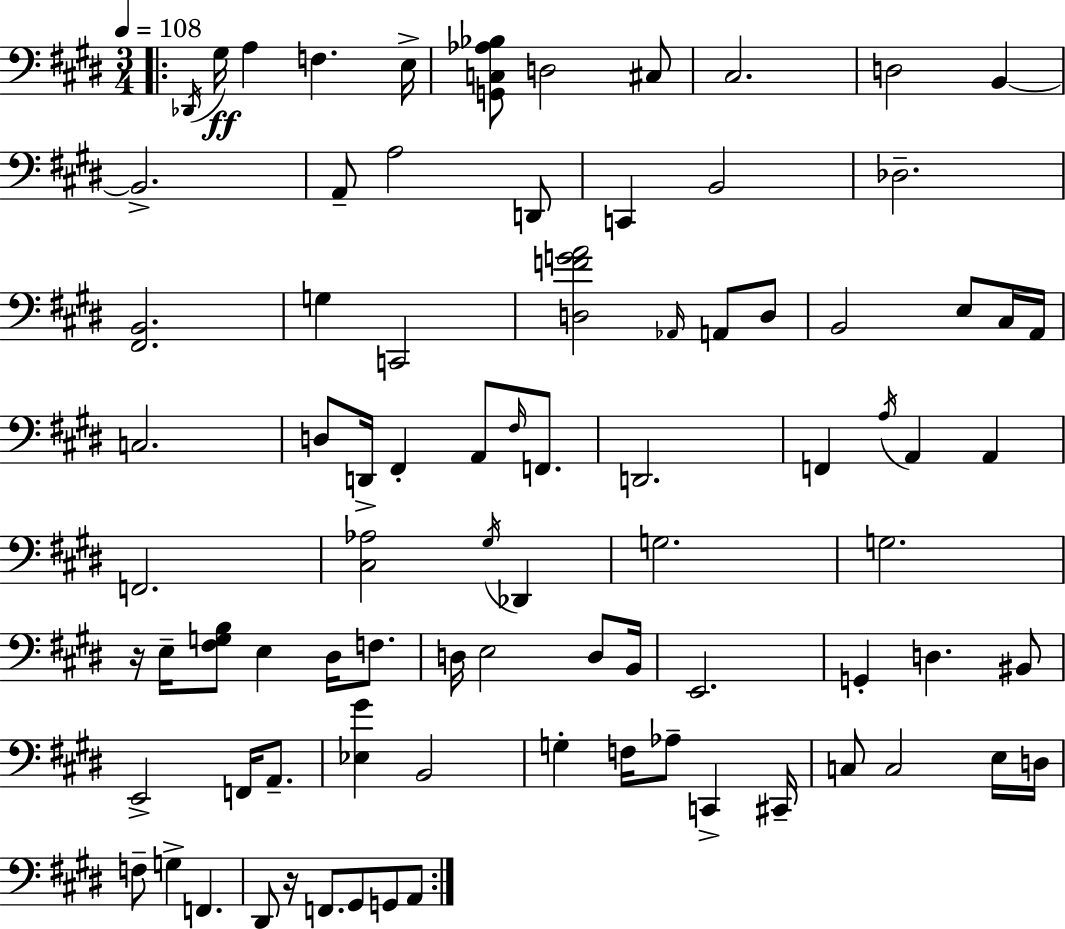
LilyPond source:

{
  \clef bass
  \numericTimeSignature
  \time 3/4
  \key e \major
  \tempo 4 = 108
  \repeat volta 2 { \bar ".|:" \acciaccatura { des,16 }\ff gis16 a4 f4. e16-> | <g, c aes bes>8 d2 cis8 | cis2. | d2 b,4~ | \break b,2.-> | a,8-- a2 d,8 | c,4 b,2 | des2.-- | \break <fis, b,>2. | g4 c,2 | <d f' g' a'>2 \grace { aes,16 } a,8 d8 | b,2 e8 cis16 a,16 | \break c2. | d8 d,16-> fis,4-. a,8 \grace { fis16 } f,8. | d,2. | f,4 \acciaccatura { a16 } a,4 a,4 | \break f,2. | <cis aes>2 \acciaccatura { gis16 } des,4 | g2. | g2. | \break r16 e16-- <fis g b>8 e4 dis16 f8. | d16 e2 d8 b,16 | e,2. | g,4-. d4. bis,8 | \break e,2-> f,16 a,8.-- | <ees gis'>4 b,2 | g4-. f16 aes8-- c,4-> cis,16-- | c8 c2 e16 d16 | \break f8-- g4-> f,4. | dis,8 r16 f,8. gis,8 g,8 a,8 | }
}